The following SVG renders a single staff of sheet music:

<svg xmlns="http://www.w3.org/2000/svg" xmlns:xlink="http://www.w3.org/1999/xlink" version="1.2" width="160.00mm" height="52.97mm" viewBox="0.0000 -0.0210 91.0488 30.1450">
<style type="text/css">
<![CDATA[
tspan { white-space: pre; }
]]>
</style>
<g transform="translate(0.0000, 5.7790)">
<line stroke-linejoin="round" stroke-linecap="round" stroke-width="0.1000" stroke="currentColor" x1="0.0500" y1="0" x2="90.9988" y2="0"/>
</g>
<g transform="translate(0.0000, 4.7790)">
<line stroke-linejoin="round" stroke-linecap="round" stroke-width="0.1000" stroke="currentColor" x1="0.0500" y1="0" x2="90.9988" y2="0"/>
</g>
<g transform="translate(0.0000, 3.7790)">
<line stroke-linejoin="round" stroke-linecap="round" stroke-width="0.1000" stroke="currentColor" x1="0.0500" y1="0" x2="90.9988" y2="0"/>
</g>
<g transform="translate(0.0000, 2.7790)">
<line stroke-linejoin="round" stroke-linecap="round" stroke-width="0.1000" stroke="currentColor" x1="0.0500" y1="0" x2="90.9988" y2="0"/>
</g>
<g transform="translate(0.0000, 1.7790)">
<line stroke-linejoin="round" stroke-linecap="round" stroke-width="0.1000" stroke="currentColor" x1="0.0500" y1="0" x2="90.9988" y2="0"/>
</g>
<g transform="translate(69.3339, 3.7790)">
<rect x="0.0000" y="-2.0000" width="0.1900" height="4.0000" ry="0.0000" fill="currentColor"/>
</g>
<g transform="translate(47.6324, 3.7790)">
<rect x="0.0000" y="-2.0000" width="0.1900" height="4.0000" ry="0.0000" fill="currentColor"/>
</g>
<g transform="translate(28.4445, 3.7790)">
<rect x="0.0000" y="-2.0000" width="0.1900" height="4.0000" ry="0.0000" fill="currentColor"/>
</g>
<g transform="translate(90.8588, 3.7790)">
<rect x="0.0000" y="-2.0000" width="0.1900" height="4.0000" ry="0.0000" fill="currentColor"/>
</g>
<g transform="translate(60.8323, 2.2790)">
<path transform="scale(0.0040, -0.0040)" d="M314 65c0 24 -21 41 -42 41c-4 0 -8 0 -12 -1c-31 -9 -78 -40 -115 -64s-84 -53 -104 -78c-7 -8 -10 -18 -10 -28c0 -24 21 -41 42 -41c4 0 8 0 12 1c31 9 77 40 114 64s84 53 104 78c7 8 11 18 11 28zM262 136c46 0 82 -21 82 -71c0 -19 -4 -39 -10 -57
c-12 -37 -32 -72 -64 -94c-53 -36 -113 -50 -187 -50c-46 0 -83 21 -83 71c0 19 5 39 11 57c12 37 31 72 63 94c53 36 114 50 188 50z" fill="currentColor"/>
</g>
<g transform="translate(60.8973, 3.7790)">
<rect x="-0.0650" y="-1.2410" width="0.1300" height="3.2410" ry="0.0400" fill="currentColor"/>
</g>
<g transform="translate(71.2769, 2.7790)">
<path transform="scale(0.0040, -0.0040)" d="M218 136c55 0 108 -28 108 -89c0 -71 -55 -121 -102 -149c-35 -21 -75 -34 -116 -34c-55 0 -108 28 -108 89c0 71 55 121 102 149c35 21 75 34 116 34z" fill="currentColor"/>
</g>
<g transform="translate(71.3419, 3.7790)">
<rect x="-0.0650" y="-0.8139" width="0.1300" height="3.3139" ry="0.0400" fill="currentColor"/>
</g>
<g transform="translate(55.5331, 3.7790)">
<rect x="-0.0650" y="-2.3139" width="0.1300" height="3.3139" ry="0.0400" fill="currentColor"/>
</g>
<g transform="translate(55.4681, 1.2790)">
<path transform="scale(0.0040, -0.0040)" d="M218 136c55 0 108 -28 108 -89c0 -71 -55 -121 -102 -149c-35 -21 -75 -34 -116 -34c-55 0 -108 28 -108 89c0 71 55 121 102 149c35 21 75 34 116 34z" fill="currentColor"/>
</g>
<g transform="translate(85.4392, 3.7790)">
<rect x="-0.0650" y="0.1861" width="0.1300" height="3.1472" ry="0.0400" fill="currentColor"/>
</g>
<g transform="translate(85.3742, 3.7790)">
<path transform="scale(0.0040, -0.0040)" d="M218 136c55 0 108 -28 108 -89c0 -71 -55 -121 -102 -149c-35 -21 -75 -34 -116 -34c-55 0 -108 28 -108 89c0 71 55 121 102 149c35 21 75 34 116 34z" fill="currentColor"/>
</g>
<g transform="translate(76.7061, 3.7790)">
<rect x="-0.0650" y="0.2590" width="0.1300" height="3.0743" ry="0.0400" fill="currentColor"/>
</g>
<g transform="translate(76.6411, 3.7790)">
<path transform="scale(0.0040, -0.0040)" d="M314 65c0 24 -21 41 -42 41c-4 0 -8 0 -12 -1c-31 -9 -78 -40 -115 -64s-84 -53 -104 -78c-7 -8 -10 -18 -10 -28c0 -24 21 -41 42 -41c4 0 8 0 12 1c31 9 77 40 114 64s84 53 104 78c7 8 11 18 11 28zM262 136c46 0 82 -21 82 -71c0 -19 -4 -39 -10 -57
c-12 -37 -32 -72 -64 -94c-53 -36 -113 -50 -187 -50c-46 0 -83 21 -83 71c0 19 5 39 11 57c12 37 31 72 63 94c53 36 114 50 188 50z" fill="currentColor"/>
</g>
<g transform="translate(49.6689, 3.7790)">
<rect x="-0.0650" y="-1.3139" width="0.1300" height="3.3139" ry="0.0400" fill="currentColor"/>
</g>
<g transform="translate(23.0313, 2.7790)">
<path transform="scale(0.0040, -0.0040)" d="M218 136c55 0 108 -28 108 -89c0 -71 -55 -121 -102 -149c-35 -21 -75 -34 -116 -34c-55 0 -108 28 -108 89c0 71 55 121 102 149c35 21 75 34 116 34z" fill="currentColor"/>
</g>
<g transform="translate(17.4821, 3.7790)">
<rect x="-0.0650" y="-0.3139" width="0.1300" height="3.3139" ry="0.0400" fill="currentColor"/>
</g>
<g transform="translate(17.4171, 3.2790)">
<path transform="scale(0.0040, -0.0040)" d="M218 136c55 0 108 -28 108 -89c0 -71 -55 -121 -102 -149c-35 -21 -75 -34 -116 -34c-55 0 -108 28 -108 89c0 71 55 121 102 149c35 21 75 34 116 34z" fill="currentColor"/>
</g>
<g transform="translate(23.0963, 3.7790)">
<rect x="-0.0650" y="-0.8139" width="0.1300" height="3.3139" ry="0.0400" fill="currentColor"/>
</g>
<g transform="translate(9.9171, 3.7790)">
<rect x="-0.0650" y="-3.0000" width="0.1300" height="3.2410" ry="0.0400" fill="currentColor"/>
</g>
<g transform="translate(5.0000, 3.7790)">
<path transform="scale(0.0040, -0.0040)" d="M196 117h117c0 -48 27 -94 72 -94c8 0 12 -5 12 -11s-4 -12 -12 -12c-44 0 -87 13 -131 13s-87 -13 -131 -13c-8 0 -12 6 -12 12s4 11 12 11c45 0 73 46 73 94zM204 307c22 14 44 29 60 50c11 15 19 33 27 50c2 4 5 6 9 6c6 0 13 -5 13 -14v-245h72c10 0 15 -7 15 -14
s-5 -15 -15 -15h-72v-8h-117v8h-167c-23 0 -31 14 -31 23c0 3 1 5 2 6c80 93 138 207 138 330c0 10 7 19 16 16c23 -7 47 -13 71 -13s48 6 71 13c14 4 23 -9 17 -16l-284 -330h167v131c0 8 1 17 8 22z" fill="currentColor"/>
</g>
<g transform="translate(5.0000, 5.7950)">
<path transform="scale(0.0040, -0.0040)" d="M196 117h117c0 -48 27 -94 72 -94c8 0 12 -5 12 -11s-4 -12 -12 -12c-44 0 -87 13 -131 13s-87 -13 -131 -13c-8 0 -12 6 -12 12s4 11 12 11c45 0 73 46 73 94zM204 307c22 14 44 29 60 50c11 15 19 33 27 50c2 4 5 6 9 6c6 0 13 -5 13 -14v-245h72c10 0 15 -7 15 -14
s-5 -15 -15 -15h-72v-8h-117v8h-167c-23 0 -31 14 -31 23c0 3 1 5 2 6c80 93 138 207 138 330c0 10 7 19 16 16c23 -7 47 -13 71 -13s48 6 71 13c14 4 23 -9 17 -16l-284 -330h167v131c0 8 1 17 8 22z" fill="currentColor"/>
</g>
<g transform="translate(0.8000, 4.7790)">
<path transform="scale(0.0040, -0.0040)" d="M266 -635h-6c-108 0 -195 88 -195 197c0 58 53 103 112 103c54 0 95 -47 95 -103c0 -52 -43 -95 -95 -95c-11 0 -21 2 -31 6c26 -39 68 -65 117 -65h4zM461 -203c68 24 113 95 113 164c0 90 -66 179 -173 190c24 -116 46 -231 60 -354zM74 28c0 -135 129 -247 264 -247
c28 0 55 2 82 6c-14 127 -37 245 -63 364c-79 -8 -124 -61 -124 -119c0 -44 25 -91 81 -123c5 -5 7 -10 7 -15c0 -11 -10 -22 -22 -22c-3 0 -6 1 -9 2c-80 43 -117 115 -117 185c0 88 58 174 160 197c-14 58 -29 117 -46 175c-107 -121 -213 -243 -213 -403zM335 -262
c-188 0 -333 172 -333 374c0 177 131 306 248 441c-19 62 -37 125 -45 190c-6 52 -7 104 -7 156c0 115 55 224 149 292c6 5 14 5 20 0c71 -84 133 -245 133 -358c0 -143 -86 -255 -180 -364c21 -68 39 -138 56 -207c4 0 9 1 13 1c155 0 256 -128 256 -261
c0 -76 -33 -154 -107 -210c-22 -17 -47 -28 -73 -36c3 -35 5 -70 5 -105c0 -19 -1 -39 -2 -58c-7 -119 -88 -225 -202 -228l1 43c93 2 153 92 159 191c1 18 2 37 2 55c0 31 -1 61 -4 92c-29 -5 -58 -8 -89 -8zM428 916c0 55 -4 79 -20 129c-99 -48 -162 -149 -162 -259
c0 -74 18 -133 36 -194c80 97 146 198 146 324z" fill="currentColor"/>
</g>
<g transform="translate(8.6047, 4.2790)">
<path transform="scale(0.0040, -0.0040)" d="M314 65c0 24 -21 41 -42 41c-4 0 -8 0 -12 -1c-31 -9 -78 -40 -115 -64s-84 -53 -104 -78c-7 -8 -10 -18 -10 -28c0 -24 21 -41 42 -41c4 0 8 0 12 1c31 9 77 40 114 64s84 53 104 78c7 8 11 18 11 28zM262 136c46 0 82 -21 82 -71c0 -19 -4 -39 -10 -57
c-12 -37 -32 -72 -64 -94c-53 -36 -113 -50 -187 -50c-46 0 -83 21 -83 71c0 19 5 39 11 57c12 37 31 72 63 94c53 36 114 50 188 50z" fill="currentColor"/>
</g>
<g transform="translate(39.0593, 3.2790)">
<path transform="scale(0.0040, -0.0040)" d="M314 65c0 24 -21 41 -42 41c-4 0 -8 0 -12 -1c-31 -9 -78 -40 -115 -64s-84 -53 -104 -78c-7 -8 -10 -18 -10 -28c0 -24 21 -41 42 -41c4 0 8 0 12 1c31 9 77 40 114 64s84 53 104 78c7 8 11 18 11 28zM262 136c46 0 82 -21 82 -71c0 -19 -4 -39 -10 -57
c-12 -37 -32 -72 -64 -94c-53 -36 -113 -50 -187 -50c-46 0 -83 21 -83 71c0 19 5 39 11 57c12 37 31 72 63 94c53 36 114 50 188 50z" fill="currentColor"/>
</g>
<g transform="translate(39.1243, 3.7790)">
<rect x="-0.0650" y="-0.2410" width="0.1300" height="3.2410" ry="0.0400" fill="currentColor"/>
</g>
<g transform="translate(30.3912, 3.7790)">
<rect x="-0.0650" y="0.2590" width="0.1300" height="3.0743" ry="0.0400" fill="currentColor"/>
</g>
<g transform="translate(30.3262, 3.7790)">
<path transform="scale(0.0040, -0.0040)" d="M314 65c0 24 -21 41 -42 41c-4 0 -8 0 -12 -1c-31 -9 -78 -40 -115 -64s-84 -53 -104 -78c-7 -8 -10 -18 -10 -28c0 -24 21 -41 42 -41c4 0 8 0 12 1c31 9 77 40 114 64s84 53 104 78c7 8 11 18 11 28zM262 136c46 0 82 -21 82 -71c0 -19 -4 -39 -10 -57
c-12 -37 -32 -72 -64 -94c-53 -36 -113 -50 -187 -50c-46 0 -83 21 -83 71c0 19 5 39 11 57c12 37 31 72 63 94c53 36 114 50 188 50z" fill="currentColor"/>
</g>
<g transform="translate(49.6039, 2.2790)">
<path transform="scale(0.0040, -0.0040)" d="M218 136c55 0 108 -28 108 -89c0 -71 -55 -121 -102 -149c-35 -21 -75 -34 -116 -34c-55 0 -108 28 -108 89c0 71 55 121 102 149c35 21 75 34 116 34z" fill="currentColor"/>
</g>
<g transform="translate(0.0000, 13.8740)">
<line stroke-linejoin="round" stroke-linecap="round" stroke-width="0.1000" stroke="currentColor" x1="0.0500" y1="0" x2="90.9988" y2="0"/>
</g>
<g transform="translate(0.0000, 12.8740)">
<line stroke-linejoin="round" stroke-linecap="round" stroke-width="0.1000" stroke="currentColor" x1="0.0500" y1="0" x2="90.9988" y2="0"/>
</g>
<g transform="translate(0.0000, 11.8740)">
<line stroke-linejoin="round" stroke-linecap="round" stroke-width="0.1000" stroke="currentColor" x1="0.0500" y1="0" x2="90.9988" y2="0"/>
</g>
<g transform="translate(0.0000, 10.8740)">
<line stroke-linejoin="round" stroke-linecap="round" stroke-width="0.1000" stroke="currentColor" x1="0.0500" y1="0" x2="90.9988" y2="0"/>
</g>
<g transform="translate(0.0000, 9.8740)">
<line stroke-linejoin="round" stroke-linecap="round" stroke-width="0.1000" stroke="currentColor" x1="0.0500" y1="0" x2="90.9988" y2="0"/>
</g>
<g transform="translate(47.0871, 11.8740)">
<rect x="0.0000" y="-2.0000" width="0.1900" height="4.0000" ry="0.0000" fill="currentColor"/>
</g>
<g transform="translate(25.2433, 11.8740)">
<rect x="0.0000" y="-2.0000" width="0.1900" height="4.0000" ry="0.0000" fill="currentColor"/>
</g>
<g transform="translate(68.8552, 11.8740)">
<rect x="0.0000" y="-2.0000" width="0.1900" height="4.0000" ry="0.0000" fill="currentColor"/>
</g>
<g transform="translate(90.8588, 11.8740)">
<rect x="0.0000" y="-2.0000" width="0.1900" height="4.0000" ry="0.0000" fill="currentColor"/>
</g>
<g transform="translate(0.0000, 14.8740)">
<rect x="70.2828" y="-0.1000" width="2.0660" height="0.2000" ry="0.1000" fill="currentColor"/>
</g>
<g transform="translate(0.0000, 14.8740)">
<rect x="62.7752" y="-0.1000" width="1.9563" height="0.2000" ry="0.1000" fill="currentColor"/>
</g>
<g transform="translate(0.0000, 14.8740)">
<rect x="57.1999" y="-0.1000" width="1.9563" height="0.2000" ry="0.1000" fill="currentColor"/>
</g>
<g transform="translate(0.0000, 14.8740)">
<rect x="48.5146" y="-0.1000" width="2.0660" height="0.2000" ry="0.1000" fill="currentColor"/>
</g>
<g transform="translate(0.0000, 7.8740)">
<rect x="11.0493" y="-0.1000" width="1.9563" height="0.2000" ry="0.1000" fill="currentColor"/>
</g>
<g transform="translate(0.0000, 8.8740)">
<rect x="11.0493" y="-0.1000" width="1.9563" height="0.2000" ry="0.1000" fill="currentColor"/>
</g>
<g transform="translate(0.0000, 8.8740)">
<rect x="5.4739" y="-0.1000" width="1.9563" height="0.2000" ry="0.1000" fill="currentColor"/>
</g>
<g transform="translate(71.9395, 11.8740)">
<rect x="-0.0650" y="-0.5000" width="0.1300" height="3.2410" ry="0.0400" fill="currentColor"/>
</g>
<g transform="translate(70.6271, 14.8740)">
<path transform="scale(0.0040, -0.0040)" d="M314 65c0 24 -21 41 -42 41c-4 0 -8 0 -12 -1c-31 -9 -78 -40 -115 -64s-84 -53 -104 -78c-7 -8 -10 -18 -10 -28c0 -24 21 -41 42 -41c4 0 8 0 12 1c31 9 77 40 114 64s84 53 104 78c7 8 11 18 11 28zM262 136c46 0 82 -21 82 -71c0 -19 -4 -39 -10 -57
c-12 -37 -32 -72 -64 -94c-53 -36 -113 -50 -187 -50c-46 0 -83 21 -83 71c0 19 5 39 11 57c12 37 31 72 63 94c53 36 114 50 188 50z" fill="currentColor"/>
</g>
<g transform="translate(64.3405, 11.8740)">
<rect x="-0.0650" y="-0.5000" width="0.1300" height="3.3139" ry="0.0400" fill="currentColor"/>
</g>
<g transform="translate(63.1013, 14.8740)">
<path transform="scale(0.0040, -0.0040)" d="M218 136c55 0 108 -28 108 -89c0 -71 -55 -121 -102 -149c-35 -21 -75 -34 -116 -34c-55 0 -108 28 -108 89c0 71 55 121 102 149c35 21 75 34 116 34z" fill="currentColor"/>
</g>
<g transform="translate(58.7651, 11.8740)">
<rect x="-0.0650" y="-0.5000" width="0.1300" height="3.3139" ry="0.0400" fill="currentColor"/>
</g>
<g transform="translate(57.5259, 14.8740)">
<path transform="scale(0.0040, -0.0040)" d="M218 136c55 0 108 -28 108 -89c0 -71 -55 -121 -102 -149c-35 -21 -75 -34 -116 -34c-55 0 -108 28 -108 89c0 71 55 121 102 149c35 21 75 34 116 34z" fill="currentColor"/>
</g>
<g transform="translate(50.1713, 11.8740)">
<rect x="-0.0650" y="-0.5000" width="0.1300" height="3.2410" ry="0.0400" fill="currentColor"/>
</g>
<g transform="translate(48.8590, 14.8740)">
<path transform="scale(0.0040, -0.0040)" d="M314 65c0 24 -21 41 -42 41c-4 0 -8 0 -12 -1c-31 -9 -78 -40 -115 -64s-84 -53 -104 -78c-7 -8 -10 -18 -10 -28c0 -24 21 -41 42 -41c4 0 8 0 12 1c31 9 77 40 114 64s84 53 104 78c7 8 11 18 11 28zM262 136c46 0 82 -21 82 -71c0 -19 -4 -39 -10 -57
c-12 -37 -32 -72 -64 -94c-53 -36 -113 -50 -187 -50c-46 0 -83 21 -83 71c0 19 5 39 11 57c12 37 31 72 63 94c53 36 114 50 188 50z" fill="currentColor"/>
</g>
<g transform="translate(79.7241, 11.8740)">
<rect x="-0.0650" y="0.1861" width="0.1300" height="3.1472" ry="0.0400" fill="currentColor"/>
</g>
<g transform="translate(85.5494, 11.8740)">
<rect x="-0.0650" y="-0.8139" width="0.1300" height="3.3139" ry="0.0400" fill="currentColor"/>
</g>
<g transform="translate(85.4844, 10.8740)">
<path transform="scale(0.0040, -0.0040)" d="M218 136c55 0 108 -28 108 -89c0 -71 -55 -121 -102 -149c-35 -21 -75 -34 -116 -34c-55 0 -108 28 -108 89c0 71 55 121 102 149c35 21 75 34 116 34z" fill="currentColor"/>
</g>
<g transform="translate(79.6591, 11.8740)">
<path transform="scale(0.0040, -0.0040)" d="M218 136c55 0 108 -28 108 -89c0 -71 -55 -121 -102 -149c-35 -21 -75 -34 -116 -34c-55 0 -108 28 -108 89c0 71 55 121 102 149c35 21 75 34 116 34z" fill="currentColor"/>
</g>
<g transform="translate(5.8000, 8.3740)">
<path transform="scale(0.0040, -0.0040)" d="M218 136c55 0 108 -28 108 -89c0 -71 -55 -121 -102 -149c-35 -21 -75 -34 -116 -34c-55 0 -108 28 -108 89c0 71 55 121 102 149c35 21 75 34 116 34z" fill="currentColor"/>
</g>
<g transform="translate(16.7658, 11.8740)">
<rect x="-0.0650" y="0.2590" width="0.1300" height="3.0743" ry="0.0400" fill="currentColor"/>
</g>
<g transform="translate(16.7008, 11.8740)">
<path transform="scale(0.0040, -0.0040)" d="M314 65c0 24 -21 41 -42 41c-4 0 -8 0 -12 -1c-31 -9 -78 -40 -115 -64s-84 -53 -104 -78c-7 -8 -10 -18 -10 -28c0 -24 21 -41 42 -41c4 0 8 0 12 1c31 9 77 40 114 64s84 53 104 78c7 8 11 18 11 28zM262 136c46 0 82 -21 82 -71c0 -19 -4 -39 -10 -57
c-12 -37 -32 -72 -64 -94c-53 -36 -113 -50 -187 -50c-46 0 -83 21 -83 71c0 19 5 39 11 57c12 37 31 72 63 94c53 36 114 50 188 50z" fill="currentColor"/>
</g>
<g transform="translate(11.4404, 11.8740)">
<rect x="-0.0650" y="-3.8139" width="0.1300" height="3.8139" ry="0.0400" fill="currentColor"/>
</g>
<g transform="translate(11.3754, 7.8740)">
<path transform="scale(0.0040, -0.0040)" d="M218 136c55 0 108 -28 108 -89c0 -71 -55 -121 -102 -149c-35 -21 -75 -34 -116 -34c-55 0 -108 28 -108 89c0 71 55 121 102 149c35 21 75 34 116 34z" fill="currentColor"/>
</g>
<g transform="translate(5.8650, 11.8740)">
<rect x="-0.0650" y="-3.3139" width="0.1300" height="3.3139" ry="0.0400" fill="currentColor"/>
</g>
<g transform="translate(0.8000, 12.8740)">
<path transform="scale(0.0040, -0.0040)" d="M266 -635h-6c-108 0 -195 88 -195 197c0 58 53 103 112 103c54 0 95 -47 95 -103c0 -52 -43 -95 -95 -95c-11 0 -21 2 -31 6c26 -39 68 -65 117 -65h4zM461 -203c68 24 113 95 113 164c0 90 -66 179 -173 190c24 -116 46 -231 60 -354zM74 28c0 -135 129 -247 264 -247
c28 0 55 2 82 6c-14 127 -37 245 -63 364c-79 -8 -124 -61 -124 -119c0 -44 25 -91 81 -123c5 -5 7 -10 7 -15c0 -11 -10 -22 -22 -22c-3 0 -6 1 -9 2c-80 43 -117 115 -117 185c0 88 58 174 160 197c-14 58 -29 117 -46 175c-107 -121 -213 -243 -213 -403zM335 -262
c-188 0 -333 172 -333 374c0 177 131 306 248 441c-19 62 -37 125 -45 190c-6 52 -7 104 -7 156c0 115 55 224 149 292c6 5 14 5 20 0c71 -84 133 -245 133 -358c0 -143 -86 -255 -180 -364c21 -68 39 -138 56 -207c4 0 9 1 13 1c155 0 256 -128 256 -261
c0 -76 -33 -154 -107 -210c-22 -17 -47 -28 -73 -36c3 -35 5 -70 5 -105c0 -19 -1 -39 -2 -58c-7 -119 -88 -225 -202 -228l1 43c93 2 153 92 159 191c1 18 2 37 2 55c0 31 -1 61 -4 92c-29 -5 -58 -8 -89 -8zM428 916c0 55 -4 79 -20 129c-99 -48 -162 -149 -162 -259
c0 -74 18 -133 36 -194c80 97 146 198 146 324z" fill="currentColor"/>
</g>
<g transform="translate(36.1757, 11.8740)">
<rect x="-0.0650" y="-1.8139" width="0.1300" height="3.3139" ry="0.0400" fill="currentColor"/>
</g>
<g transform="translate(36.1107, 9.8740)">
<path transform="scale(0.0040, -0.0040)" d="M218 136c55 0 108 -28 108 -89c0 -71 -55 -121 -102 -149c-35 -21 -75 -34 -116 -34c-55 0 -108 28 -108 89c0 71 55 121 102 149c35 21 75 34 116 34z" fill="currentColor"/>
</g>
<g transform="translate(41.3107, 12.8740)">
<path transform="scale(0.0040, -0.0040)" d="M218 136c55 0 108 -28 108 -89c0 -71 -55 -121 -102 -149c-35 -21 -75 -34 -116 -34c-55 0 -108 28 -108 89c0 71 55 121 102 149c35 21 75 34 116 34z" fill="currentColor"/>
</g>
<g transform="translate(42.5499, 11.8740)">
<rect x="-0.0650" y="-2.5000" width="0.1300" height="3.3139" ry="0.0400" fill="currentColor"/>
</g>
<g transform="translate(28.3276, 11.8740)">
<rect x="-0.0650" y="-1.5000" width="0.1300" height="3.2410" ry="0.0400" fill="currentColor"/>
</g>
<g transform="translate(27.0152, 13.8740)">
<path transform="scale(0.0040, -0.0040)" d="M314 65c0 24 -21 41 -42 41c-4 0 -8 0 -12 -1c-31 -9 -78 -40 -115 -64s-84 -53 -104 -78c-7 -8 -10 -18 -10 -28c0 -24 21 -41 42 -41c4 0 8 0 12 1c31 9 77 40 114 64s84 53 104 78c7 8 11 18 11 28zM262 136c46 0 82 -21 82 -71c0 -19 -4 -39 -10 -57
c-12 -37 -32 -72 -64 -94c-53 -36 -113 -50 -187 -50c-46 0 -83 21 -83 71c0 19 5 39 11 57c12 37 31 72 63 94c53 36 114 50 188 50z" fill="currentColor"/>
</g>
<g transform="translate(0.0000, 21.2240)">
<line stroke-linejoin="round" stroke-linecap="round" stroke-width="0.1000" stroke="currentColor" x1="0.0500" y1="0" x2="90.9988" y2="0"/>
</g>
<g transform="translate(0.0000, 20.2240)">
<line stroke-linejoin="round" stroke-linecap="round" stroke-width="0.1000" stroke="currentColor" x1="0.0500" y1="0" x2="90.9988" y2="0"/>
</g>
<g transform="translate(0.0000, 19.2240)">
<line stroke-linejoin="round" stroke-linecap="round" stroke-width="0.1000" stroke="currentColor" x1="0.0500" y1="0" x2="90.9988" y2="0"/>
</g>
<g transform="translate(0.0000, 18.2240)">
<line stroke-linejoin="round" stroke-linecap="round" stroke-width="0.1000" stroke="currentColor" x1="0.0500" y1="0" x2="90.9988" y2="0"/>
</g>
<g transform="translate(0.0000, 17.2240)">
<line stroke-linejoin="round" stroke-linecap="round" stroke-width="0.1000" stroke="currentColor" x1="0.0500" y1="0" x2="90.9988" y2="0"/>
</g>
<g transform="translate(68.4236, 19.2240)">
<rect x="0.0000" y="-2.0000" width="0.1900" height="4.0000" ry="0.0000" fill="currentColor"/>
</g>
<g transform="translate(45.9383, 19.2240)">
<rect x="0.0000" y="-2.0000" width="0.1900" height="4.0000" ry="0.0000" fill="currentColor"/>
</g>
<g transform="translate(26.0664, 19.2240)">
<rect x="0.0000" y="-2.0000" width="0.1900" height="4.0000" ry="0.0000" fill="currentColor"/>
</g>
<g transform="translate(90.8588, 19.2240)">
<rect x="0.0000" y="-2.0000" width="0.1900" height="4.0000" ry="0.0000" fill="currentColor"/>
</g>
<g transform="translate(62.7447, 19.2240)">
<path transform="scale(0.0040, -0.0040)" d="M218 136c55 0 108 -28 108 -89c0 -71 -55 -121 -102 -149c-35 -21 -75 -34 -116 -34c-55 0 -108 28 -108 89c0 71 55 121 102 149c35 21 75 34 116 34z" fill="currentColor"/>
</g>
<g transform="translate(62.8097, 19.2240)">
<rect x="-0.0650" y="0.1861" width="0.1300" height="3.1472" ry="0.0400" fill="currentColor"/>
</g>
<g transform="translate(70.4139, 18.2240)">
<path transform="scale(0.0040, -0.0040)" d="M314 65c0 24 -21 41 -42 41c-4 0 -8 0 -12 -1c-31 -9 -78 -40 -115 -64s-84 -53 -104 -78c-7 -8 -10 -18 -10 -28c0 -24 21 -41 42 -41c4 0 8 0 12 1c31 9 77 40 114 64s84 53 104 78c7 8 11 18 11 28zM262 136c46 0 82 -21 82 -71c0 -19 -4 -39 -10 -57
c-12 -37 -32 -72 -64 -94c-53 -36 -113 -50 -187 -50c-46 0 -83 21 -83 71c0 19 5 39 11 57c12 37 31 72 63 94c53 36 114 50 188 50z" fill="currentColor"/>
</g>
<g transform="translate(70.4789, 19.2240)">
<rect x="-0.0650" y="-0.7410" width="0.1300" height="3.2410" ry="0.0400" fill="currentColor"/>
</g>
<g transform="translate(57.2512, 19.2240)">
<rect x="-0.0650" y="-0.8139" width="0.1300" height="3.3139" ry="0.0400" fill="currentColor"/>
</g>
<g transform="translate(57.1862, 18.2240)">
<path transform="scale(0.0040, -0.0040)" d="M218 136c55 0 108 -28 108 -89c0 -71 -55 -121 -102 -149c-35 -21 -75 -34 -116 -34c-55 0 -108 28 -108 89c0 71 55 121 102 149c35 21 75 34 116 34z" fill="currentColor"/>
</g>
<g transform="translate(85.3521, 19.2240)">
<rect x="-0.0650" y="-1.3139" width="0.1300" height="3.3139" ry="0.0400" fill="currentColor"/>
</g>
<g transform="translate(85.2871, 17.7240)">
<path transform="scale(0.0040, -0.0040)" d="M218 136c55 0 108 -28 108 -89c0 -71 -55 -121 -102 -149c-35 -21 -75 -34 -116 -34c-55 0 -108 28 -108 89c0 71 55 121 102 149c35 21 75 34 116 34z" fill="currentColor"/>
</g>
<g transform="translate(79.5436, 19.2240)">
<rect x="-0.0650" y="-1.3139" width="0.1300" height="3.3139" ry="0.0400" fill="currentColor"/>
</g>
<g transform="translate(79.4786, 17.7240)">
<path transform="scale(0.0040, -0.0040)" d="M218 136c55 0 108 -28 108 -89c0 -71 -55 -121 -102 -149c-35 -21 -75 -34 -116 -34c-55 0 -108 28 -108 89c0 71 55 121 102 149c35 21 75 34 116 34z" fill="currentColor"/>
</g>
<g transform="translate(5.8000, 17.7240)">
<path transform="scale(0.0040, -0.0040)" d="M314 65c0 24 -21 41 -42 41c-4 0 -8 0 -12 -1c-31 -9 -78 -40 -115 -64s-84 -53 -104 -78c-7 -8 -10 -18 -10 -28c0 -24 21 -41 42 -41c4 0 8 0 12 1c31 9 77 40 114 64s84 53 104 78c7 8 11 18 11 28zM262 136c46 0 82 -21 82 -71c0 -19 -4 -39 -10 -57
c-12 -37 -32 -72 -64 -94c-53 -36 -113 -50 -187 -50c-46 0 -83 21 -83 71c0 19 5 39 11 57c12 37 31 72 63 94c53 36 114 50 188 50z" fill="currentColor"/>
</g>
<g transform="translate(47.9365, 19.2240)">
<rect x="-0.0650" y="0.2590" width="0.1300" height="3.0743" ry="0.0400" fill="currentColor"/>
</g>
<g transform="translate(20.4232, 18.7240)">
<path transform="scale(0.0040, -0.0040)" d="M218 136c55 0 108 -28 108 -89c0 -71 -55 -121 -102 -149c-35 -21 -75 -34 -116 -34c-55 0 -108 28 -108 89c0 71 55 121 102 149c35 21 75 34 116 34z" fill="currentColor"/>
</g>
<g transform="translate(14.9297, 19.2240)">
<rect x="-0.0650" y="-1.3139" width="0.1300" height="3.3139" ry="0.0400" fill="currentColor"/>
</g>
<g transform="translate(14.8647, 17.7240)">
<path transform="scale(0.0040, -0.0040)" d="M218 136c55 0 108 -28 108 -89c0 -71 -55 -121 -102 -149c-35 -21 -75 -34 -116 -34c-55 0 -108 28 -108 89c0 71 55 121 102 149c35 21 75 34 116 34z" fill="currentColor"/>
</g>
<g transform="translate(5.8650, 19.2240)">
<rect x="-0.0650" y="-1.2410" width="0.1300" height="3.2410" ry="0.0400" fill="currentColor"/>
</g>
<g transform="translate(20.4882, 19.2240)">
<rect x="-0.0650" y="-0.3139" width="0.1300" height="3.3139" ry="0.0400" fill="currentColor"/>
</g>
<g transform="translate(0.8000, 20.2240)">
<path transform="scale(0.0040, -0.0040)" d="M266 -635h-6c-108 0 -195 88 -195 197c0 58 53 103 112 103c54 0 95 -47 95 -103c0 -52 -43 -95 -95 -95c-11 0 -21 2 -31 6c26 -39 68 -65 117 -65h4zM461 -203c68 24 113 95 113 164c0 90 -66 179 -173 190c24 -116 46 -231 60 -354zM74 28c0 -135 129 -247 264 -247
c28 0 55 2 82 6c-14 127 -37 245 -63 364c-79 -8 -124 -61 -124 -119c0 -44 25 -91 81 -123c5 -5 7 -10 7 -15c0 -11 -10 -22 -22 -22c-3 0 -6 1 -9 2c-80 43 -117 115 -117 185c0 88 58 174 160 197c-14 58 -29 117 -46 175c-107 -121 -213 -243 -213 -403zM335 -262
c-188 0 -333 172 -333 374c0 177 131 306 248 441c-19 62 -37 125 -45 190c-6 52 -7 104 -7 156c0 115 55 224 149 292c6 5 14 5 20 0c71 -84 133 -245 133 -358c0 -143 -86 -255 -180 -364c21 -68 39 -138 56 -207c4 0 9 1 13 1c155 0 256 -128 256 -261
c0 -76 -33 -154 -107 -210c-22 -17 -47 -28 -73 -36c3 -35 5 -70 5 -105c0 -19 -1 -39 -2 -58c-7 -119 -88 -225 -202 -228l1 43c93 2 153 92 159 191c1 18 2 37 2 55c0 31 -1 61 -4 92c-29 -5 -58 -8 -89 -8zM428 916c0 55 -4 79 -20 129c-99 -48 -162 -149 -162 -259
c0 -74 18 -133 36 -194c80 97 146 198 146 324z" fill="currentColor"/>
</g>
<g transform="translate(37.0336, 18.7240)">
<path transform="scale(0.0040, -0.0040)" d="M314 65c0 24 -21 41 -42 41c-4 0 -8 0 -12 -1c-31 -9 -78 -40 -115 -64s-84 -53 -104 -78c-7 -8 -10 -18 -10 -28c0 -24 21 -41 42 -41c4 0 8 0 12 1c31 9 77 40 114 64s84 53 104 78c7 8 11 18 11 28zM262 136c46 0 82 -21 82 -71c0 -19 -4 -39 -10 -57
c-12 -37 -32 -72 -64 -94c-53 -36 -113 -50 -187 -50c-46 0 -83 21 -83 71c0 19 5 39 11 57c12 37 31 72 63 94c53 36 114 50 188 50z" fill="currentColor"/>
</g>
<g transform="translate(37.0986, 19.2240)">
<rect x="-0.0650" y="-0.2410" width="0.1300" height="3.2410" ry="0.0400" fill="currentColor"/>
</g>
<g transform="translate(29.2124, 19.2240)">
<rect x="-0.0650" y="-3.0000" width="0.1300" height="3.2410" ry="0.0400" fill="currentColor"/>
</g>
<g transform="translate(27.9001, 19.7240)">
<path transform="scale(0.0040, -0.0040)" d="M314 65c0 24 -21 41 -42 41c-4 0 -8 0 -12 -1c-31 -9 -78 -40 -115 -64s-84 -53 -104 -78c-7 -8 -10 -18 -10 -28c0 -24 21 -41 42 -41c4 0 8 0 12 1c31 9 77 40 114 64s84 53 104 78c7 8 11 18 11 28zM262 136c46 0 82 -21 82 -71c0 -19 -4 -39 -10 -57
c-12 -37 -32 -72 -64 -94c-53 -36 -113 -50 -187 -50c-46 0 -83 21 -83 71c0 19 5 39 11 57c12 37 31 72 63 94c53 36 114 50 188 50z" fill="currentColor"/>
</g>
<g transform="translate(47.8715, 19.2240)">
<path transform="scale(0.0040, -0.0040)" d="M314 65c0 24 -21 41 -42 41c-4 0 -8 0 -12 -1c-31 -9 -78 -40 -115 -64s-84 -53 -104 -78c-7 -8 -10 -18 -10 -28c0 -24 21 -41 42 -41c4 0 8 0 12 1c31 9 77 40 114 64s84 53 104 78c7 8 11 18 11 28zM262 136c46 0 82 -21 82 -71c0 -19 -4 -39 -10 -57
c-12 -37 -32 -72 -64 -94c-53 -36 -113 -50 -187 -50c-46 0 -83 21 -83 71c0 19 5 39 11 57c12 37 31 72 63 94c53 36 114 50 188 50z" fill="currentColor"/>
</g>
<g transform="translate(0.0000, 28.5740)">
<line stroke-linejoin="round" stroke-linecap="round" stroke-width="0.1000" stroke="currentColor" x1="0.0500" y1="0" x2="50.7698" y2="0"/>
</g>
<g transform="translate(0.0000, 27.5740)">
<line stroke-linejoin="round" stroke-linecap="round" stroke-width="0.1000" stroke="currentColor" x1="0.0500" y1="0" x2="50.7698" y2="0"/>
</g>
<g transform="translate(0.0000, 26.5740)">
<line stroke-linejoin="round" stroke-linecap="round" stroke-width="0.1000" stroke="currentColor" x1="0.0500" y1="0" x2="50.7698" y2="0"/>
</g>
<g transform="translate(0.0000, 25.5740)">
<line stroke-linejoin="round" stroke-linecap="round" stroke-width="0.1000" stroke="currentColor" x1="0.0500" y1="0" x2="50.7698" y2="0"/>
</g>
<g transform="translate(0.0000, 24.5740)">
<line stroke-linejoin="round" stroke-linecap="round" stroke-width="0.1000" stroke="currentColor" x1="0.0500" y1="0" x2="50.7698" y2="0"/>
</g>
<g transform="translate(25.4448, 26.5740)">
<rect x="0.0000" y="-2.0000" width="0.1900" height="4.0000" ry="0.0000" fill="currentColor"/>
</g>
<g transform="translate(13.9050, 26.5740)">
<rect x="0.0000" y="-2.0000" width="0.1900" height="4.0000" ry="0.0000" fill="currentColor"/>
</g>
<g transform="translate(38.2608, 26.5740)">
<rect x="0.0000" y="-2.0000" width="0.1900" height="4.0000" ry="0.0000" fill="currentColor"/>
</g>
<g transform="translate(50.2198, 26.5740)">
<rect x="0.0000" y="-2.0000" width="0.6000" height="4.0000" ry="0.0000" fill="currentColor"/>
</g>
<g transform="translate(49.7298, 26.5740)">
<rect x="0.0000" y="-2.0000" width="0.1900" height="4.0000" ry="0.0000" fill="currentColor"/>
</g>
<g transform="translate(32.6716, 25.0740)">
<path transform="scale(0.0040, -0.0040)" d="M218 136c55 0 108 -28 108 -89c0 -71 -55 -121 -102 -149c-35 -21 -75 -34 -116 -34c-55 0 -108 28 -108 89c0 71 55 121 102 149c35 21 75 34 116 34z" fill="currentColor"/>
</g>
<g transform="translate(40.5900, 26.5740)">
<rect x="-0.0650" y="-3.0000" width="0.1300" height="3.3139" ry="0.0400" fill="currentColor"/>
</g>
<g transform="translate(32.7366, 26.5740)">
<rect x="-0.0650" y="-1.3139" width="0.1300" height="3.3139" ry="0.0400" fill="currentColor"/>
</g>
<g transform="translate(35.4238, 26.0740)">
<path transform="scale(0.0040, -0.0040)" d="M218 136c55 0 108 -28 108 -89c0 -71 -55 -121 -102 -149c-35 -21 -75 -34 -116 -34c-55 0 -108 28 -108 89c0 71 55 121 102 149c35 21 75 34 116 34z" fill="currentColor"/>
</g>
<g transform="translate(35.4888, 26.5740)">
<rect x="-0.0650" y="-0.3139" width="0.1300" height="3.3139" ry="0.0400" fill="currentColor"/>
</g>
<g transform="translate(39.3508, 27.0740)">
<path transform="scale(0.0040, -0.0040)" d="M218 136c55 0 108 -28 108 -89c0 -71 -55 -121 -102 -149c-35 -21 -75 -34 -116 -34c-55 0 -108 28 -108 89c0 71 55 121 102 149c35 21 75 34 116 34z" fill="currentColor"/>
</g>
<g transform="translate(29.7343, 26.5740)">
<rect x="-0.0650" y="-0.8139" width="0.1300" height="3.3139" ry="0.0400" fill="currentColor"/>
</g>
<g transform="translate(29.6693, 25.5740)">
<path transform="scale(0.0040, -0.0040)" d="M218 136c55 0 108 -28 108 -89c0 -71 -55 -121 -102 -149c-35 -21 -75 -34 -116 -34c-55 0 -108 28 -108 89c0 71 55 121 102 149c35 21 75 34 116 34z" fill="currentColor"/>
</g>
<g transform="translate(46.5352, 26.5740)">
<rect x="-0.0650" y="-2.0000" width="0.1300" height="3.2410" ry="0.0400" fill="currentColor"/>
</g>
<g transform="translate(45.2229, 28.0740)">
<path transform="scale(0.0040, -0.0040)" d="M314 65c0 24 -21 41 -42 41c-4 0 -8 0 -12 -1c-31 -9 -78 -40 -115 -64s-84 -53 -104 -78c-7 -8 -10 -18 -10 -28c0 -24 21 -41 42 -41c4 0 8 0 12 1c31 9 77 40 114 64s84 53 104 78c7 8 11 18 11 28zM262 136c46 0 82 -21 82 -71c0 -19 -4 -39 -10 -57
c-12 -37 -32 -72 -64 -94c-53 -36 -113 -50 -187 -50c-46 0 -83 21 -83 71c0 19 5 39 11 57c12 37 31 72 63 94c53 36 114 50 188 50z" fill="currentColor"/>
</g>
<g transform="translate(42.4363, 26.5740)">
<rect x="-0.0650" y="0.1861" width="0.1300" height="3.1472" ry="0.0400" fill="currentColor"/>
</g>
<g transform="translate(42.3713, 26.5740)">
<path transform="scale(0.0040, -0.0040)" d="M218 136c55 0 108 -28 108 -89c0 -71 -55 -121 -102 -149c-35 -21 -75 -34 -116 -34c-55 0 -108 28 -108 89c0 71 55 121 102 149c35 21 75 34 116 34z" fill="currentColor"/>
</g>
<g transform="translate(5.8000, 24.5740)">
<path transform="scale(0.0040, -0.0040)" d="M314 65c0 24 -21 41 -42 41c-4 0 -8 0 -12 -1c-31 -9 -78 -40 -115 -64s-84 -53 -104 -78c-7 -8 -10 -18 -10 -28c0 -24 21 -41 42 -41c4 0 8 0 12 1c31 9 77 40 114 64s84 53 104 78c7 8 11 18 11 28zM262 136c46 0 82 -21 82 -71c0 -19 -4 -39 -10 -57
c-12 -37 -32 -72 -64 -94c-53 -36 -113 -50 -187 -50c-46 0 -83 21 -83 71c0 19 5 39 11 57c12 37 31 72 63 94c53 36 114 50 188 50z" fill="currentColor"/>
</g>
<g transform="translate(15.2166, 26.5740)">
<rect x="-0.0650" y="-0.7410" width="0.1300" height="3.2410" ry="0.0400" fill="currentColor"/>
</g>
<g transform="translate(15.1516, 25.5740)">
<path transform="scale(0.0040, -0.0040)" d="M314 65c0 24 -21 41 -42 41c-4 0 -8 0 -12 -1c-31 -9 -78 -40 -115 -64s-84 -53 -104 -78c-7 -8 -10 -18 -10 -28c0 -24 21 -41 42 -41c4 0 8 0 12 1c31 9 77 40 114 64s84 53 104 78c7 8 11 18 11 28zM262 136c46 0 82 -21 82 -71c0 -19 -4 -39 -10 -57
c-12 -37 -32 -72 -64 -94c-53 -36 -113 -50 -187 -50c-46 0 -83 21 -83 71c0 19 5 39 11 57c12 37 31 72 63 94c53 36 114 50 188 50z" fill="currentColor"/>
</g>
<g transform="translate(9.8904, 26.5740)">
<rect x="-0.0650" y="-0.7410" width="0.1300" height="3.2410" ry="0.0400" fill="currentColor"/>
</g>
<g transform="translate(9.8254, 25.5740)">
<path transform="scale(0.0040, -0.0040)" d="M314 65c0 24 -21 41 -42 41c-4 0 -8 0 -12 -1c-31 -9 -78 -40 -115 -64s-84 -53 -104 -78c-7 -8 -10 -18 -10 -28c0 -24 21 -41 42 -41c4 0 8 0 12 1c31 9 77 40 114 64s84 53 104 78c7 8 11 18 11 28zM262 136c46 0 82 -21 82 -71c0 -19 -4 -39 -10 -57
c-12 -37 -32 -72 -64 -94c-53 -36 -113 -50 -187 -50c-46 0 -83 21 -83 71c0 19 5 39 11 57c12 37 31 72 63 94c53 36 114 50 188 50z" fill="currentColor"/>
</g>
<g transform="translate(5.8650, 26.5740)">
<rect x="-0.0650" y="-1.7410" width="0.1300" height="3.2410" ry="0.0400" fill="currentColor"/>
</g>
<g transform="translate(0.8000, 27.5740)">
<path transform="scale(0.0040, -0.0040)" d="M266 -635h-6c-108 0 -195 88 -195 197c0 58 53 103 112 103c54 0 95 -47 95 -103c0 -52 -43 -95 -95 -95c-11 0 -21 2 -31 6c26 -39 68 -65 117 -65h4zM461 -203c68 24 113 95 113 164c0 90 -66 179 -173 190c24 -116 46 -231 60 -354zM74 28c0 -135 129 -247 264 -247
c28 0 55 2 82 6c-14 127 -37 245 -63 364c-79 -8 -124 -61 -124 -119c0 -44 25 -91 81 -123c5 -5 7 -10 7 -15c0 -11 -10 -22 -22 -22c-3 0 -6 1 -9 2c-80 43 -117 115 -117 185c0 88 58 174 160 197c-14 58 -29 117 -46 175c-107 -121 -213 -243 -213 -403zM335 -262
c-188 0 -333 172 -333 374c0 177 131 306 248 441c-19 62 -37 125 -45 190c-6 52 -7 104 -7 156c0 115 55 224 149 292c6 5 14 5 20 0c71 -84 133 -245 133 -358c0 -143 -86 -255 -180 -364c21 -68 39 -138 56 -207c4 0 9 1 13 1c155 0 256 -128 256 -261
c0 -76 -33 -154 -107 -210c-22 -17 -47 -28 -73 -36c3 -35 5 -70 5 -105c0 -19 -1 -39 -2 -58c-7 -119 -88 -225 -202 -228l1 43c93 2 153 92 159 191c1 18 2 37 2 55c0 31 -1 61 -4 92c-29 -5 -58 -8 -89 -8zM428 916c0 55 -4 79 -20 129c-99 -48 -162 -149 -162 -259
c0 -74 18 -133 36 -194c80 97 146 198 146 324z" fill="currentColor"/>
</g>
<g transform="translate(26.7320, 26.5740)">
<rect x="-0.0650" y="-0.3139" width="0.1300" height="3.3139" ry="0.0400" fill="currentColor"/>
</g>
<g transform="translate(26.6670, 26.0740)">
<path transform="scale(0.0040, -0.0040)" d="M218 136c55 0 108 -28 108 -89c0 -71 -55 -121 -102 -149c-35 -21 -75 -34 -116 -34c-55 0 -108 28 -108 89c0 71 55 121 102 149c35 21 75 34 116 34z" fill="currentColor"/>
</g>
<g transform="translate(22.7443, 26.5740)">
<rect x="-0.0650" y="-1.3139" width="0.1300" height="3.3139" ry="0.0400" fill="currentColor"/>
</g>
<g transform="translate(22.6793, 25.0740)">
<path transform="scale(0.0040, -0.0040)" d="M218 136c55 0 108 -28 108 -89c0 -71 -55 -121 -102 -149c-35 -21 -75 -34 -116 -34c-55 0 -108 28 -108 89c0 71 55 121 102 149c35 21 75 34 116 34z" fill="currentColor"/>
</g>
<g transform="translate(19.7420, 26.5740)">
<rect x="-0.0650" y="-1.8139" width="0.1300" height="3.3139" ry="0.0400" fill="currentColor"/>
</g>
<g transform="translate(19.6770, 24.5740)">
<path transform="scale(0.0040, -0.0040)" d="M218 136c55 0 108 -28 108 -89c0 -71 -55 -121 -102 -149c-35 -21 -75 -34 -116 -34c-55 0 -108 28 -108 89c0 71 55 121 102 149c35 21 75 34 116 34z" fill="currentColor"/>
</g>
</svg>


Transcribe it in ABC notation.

X:1
T:
M:4/4
L:1/8
K:C
A4 c2 d2 | B4 c4 | e2 g2 e4 | d2 B4 B2 |
b2 c'2 B4 | E4 f2 G2 | C4 C2 C2 | C4 B2 d2 |
e4 e2 c2 | A4 c4 | B4 d2 B2 | d4 e2 e2 |
f4 d4 | d4 f2 e2 | c2 d2 e2 c2 | A2 B2 F4 |]